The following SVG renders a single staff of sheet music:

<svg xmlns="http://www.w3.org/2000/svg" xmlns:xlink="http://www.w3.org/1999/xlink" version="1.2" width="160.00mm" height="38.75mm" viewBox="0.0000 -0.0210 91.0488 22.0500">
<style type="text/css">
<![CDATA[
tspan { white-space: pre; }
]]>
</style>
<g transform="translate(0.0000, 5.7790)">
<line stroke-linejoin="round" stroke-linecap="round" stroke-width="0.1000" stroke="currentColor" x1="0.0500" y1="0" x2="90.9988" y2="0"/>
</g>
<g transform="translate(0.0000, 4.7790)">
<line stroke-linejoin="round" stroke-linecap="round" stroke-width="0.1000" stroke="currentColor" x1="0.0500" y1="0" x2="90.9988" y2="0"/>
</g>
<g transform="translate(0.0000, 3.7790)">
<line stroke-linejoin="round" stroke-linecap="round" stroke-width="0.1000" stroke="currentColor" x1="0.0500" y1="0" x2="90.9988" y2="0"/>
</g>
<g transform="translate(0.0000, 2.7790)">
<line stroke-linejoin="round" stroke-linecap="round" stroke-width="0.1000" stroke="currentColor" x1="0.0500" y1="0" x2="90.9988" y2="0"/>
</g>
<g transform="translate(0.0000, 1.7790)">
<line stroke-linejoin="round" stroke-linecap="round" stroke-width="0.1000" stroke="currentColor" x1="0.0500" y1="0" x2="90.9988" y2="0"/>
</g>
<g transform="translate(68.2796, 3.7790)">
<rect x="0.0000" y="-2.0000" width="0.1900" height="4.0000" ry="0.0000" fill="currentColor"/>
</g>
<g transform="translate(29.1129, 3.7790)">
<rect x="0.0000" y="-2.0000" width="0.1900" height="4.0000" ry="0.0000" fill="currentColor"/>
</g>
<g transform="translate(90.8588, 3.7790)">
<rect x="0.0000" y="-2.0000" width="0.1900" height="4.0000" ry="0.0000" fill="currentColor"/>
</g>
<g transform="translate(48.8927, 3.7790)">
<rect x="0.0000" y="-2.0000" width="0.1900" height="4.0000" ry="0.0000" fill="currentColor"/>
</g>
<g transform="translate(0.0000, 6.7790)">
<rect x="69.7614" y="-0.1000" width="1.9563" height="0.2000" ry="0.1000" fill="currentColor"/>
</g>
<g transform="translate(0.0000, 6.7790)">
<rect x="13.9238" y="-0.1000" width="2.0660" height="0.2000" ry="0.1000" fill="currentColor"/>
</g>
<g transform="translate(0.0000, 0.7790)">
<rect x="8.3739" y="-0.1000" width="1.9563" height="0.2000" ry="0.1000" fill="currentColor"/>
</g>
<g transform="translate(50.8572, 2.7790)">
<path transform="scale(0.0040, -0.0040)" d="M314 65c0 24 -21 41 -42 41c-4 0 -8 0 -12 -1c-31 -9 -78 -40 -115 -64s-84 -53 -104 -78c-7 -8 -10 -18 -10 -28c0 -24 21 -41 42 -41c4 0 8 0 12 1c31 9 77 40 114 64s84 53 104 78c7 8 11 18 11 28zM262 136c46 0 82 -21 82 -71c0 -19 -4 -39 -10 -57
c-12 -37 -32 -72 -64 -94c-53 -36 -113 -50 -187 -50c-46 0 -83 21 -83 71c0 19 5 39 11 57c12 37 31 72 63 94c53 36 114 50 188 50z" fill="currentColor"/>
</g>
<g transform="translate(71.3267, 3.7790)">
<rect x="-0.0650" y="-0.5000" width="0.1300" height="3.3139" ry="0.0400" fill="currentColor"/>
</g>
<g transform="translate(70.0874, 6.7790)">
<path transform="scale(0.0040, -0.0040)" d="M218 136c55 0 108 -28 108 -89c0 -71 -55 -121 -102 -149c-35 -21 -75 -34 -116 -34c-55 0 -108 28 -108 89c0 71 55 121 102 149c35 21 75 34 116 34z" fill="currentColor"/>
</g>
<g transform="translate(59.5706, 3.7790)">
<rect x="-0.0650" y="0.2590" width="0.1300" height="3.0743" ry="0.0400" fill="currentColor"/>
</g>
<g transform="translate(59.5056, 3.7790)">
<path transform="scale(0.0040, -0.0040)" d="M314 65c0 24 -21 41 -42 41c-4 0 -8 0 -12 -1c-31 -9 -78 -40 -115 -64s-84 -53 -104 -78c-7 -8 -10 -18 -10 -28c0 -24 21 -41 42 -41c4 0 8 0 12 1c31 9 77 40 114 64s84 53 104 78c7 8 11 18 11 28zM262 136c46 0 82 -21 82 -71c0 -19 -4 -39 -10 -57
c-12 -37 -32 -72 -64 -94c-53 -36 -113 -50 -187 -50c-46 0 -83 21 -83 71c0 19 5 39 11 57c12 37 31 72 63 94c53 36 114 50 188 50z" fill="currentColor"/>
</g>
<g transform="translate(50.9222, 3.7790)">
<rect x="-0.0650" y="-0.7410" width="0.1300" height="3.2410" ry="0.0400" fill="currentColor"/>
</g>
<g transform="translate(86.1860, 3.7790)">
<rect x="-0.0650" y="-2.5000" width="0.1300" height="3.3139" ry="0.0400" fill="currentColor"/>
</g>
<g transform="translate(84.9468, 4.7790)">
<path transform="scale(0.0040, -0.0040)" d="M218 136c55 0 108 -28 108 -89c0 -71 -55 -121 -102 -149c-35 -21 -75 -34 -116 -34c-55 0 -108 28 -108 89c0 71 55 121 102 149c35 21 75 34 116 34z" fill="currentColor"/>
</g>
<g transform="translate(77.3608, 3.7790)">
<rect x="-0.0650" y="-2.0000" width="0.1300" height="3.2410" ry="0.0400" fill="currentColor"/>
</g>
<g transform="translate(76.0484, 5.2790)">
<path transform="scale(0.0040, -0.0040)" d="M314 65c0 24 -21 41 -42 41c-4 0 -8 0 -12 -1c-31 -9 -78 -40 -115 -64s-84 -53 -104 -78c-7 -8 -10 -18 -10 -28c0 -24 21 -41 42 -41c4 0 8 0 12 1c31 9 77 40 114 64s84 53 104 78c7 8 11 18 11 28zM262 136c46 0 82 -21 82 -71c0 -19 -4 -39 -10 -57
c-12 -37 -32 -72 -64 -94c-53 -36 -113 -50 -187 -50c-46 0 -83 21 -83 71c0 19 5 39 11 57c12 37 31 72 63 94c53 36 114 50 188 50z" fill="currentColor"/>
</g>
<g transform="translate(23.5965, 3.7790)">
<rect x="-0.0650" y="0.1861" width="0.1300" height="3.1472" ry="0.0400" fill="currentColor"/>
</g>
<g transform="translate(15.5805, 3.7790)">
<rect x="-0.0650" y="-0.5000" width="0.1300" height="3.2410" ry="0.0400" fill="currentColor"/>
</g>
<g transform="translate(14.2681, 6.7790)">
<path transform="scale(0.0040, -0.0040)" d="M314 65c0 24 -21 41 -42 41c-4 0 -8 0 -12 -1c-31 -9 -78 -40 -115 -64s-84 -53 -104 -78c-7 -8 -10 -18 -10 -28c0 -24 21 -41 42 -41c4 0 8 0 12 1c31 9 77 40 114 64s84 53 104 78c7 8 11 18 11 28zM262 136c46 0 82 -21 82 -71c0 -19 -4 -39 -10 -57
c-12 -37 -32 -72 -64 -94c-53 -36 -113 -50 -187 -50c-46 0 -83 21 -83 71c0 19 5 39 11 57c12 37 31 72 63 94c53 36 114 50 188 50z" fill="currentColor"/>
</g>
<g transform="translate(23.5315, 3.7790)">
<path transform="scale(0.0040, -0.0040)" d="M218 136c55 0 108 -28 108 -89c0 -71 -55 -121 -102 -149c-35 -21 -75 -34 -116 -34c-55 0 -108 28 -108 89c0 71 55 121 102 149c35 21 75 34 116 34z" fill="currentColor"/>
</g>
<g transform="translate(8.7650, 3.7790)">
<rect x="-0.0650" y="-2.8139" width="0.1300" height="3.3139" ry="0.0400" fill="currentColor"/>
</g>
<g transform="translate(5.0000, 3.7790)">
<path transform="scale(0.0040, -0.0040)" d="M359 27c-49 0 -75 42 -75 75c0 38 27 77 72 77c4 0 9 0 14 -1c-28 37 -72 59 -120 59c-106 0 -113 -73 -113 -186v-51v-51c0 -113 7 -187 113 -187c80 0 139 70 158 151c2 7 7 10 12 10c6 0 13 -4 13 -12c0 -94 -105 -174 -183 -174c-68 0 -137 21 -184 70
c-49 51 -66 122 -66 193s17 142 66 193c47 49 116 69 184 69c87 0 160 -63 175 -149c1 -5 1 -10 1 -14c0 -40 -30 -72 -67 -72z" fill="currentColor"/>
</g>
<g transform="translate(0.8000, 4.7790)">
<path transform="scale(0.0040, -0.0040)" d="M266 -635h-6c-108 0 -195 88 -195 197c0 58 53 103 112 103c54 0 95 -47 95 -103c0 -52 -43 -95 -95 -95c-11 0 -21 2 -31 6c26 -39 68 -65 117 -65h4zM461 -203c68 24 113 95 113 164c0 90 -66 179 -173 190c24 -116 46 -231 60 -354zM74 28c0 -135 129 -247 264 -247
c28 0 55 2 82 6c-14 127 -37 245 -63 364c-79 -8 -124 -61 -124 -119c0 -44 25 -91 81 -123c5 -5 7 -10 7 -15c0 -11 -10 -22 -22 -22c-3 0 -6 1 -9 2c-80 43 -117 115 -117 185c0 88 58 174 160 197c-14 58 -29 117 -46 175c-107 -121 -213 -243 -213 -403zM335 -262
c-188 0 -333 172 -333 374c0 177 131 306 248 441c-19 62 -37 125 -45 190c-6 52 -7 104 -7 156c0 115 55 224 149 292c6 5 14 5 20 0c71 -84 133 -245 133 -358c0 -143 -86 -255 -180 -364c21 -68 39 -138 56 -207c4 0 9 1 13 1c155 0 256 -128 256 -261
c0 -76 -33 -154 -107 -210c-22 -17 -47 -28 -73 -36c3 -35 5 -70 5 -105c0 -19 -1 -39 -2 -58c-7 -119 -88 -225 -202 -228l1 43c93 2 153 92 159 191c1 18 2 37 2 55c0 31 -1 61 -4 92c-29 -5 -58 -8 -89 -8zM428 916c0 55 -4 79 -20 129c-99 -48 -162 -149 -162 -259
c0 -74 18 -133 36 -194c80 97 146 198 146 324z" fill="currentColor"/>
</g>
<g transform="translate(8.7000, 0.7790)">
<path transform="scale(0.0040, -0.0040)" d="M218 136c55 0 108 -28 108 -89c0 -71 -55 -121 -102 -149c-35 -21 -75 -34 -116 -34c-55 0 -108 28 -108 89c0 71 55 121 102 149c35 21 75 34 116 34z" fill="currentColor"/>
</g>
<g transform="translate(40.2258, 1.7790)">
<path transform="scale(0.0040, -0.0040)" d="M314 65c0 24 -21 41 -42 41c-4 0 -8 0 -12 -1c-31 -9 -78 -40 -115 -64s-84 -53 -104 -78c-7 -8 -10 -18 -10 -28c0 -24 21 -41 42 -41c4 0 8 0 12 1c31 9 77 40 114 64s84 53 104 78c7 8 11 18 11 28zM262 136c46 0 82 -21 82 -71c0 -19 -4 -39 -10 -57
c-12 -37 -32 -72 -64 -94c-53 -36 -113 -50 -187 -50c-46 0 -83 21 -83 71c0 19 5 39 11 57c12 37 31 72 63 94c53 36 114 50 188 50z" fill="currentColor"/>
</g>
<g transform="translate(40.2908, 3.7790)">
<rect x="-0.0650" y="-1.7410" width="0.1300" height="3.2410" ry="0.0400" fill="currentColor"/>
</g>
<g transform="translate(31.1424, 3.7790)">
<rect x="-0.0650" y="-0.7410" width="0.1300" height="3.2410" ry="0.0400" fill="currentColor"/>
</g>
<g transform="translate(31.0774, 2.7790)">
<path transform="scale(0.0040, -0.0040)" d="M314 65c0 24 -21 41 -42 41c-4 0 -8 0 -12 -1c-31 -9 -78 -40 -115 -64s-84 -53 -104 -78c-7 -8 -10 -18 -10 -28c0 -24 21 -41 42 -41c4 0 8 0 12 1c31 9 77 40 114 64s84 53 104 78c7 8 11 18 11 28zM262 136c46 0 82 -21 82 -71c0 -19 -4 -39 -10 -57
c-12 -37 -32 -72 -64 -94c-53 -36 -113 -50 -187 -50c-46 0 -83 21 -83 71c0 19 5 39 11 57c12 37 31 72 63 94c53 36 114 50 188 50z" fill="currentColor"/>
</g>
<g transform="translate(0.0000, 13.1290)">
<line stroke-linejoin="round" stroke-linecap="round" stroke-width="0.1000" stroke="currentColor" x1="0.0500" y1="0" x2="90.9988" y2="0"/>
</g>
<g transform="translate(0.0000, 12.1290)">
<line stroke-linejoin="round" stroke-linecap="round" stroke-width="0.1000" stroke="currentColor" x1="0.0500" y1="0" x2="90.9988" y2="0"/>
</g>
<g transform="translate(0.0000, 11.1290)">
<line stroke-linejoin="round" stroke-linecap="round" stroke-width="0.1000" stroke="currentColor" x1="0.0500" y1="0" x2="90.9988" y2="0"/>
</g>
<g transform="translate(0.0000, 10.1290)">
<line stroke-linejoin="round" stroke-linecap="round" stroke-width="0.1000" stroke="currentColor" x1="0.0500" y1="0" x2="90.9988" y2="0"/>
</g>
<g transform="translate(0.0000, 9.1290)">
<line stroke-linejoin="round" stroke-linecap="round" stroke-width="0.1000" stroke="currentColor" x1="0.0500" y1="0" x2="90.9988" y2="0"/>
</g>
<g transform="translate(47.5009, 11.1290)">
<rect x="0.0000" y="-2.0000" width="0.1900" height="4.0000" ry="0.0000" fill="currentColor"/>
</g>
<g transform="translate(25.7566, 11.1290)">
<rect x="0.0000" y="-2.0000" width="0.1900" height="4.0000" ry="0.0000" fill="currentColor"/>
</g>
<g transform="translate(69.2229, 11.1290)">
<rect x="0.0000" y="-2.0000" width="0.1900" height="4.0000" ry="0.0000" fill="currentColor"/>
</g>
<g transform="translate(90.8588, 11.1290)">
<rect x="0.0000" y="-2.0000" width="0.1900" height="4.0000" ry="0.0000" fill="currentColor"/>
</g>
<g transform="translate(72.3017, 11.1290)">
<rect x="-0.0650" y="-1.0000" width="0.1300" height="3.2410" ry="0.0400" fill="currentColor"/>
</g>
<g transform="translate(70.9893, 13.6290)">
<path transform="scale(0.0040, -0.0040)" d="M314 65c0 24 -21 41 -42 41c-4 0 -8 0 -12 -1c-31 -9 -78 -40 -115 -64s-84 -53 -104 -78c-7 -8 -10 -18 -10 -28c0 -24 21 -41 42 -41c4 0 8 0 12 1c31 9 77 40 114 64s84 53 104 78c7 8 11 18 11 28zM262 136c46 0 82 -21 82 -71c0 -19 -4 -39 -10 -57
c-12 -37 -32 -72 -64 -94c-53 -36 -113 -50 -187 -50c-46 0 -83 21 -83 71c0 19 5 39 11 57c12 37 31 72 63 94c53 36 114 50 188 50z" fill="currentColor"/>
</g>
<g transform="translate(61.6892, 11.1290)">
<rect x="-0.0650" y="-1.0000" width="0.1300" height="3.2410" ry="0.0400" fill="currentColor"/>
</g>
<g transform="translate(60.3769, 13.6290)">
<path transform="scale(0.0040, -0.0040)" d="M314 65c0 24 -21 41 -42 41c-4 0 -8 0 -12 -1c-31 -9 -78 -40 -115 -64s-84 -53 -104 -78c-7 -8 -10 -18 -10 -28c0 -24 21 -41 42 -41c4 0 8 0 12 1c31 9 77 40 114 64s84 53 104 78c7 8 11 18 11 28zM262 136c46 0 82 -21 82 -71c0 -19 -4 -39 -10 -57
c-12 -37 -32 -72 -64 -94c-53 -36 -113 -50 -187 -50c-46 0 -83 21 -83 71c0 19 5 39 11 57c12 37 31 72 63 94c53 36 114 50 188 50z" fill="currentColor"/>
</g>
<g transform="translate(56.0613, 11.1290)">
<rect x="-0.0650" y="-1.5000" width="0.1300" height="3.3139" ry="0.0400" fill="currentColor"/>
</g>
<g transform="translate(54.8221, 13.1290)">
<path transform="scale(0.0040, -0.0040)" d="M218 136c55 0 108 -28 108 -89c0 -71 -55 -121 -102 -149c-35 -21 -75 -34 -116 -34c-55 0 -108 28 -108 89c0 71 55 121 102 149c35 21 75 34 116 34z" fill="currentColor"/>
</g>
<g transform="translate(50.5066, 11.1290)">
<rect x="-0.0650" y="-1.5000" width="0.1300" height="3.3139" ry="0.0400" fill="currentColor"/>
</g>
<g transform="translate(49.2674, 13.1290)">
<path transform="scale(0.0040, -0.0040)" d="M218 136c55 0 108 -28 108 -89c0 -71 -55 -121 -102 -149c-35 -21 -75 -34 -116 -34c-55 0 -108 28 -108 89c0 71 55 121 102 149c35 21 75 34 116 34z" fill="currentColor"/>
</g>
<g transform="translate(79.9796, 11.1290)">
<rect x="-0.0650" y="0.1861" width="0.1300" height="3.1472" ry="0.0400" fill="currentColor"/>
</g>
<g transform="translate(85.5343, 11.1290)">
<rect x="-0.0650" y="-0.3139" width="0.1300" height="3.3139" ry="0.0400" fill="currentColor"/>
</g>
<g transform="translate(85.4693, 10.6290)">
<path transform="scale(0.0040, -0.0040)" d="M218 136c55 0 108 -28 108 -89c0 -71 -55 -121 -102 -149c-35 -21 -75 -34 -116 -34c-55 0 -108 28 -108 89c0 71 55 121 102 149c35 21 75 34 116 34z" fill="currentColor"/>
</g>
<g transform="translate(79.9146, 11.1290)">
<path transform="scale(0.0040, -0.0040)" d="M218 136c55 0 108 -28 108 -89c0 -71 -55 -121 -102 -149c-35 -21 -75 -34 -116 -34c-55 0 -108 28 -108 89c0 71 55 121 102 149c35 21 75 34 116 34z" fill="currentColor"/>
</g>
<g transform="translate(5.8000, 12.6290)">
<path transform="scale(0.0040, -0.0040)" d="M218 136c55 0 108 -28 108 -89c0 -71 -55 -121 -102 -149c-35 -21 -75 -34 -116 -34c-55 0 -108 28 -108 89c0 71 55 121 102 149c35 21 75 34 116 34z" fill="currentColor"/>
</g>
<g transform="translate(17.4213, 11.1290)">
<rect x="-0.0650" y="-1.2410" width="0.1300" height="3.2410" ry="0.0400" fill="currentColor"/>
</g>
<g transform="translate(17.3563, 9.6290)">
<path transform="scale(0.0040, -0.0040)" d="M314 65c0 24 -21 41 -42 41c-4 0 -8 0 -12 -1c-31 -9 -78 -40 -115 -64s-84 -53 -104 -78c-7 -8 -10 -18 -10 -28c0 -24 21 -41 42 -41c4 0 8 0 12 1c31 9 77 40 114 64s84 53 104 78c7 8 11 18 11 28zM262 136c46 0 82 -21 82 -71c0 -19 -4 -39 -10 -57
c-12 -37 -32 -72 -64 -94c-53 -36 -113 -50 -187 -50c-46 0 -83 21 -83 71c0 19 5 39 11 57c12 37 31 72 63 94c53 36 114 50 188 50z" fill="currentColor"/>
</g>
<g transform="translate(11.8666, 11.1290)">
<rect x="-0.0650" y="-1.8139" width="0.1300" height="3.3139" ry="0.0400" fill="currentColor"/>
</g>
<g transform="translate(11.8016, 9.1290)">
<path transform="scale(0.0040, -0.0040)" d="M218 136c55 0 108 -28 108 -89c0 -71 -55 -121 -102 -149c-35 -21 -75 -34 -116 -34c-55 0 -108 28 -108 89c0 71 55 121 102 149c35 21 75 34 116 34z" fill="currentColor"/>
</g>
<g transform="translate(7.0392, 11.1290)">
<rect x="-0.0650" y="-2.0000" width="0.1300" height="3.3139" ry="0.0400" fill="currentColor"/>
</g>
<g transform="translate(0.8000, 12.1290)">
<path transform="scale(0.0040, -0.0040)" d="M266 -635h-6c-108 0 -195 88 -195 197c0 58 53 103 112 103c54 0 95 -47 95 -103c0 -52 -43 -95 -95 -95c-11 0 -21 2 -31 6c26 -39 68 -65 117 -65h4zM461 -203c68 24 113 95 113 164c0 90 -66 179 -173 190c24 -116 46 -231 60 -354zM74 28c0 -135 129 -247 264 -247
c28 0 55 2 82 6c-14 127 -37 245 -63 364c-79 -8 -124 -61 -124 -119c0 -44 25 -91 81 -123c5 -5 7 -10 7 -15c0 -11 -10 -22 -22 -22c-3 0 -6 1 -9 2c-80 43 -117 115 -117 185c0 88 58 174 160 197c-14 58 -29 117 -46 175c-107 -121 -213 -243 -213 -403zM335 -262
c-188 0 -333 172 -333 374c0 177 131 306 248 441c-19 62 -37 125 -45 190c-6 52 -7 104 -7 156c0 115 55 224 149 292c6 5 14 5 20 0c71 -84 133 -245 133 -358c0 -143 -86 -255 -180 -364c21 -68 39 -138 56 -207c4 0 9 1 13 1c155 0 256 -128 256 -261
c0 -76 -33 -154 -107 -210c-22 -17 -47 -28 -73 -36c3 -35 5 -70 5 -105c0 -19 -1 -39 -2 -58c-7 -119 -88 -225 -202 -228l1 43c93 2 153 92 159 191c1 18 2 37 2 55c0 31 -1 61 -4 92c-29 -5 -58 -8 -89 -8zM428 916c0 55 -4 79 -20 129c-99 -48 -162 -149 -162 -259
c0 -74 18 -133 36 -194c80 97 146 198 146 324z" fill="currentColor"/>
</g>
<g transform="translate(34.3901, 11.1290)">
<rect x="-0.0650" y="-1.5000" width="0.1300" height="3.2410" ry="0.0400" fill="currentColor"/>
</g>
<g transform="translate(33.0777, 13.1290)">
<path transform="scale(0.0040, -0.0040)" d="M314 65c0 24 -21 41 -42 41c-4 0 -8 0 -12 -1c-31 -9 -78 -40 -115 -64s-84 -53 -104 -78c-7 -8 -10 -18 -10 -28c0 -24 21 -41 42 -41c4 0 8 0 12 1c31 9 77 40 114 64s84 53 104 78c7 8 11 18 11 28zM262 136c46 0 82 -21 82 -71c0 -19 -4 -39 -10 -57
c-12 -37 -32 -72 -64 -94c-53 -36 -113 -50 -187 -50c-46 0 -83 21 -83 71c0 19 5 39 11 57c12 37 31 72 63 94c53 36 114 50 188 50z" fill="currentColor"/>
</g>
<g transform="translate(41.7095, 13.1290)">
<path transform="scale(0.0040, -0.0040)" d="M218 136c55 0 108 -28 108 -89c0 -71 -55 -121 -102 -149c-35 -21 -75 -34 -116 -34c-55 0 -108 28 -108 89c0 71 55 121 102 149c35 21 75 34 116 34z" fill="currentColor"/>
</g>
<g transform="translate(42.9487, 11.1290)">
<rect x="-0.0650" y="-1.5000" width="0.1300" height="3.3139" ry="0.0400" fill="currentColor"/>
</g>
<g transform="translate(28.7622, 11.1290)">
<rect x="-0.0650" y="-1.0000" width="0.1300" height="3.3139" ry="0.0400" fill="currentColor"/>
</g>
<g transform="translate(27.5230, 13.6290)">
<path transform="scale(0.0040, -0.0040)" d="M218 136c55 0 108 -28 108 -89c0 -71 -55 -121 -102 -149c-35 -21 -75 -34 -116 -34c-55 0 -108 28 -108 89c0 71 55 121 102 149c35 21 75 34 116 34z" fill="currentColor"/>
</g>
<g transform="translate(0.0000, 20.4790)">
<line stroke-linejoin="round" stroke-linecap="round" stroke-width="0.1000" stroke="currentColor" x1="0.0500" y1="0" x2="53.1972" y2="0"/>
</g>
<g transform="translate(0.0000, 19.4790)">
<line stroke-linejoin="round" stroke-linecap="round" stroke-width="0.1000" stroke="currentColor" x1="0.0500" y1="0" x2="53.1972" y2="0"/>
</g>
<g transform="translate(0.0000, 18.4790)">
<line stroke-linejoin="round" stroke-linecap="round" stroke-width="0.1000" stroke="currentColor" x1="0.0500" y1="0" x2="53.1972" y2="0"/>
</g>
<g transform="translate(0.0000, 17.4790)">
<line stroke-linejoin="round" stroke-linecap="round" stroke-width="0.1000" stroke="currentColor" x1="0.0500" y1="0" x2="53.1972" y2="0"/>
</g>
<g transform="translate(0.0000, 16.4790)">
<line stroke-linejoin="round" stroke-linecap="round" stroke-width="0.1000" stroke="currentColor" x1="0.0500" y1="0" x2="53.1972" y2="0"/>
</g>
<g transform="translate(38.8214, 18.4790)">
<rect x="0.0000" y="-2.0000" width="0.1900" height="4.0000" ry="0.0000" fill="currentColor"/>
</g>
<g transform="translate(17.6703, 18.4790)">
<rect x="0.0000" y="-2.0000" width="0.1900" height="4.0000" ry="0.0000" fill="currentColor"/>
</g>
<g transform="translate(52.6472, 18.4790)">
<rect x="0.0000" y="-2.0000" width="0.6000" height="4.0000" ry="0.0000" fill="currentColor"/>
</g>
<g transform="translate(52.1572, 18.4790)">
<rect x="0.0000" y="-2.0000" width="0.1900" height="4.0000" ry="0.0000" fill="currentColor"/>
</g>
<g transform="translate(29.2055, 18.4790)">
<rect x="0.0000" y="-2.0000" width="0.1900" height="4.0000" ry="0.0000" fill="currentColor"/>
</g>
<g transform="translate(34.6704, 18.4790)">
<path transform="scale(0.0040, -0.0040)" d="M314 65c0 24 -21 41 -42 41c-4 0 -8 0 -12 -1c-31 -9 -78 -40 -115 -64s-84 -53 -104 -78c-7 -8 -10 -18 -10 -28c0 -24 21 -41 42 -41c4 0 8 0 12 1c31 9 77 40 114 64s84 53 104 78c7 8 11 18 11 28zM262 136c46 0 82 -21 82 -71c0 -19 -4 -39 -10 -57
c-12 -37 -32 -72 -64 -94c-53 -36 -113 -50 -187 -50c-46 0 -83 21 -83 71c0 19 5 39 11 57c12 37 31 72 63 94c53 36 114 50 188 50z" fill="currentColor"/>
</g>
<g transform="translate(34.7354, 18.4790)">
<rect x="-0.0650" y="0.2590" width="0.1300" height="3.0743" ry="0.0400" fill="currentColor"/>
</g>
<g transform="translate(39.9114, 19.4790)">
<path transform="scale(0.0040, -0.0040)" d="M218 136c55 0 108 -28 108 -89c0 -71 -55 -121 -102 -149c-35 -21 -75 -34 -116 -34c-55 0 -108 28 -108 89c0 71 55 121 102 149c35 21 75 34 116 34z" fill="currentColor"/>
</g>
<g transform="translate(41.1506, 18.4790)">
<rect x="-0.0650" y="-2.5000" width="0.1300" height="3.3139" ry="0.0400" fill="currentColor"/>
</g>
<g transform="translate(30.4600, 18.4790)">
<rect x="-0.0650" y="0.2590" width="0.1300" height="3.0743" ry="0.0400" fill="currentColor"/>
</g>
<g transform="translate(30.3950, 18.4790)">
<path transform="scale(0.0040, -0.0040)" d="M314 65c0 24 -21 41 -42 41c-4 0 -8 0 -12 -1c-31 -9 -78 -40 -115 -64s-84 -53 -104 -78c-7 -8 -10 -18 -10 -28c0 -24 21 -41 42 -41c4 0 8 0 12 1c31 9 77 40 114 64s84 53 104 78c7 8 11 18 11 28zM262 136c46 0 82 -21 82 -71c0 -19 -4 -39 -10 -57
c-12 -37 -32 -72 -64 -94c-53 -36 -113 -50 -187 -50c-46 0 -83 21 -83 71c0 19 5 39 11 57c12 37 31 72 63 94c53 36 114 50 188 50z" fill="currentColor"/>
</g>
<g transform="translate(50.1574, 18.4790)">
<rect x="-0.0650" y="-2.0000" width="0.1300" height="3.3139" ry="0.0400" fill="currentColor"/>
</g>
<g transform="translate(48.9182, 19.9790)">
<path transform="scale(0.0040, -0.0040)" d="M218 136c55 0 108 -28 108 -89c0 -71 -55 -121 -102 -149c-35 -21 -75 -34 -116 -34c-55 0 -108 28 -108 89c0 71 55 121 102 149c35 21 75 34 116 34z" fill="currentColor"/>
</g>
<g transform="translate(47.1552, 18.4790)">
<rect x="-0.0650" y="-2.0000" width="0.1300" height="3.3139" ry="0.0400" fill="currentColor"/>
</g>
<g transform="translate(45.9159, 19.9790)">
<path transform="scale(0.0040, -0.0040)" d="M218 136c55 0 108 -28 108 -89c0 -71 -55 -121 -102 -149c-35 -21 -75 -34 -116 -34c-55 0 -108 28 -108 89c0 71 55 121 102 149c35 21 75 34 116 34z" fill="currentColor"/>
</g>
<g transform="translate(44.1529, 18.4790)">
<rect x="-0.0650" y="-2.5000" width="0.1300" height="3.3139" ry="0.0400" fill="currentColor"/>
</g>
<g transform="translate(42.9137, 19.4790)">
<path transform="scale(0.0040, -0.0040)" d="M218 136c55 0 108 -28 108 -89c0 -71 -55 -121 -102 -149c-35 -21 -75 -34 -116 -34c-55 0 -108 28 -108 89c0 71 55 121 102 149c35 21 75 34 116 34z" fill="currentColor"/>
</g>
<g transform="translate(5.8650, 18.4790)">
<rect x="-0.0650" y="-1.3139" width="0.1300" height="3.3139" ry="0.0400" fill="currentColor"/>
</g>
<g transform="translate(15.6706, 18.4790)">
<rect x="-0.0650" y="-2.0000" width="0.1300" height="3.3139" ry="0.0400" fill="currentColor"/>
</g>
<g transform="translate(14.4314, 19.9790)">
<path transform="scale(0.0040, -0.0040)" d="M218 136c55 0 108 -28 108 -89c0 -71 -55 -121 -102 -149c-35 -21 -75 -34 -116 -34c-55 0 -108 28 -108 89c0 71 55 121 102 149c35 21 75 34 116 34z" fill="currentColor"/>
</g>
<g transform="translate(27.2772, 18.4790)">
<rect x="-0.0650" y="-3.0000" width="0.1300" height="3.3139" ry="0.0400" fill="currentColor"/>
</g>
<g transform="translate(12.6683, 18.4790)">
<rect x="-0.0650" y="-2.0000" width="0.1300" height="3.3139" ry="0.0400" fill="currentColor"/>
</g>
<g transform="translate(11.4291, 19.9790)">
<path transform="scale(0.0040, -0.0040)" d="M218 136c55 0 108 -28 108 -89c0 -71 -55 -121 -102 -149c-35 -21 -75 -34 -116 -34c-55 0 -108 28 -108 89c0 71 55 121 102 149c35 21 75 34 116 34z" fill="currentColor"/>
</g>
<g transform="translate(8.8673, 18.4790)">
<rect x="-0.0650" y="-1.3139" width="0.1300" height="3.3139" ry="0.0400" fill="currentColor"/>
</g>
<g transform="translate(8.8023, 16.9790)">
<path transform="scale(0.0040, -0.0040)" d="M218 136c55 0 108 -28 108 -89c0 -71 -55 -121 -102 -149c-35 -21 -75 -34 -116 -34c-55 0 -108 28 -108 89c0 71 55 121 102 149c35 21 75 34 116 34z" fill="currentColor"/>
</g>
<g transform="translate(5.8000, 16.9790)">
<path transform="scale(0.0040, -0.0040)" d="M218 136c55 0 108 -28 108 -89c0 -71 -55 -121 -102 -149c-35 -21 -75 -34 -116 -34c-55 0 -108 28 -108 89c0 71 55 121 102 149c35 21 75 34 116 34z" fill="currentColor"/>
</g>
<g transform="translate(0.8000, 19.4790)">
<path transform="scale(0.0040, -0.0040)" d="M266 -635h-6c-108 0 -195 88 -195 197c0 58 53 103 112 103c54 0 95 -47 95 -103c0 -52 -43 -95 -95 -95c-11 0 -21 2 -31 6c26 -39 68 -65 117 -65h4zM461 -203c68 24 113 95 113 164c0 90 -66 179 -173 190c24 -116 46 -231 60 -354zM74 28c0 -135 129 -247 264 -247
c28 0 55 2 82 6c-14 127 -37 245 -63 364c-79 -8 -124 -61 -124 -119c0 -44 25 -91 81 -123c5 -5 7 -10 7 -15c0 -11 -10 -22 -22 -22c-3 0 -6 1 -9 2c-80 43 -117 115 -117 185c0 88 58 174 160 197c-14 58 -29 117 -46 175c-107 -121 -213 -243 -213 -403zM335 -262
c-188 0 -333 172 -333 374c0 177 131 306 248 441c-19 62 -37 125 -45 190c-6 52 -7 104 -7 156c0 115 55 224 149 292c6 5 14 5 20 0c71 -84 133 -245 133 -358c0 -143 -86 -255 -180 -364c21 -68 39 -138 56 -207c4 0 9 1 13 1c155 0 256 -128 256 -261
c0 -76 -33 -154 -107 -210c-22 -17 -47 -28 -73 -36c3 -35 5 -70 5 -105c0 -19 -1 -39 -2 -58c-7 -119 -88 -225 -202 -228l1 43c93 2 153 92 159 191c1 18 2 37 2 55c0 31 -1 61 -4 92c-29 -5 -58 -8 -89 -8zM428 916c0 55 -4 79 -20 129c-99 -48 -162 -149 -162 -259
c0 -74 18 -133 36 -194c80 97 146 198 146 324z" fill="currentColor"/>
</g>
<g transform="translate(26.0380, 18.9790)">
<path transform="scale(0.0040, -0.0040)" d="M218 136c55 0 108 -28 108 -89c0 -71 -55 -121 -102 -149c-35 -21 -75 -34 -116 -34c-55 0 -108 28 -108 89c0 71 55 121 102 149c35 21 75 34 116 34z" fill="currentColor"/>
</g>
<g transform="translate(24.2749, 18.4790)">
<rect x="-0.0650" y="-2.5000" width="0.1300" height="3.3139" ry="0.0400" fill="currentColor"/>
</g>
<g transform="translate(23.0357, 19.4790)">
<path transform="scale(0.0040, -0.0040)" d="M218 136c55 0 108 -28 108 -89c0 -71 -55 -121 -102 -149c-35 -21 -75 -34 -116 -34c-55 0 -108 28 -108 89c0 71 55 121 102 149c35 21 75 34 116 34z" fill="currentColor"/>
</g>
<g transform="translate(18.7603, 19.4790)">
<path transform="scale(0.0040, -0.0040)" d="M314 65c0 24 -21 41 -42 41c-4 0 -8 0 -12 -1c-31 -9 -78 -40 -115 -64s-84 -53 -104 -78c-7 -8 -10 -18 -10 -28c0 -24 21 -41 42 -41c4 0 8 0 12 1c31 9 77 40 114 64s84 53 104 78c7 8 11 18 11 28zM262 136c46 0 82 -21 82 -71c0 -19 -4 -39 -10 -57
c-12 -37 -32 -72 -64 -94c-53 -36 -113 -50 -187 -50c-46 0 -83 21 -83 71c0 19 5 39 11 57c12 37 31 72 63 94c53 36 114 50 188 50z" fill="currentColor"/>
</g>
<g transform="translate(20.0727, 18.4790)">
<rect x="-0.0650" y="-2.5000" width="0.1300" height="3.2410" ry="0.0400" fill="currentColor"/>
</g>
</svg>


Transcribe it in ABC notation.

X:1
T:
M:C
L:1/8
K:C
a2 C4 B2 | d4 f4 | d4 B4 | C2 F4 G2 |
F2 f2 e4 | D2 E4 E2 | E2 E2 D4 | D4 B2 c2 |
e2 e2 F2 F2 | G4 G2 A2 | B4 B4 | G2 G2 F2 F2 |]